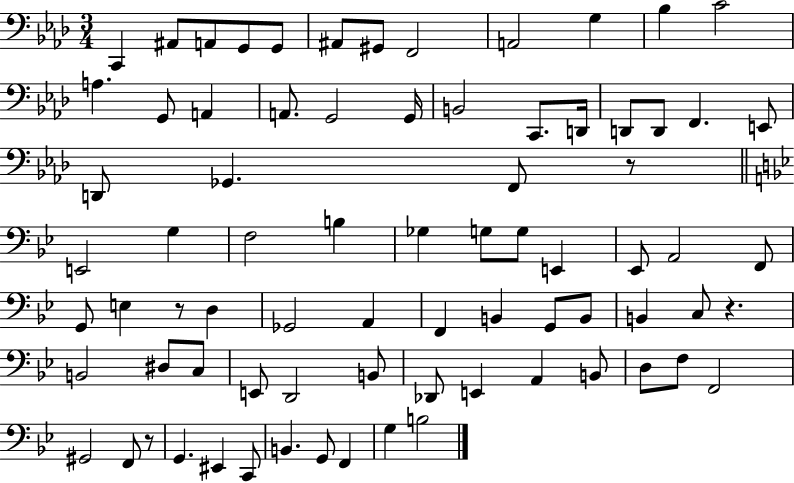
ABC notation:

X:1
T:
M:3/4
L:1/8
K:Ab clef=bass
C,,2 ^A,, =A,, G,, G,, | ^A,, ^G,, F,,4 | =A,,4 G,2 | B,2 C4 |
=A,3 G,, =A,,2 | =A,,3/2 G,,4 G,,/2 | =B,,4 C,,3/2 =D,,/2 | =D,, =D,, F,,3 =E,, |
=D,, _G,,3 F,, z ||
K:Bb clef=bass
=E,,4 G,2 | F,4 =B,2 | _G,2 =G, =G, =E,,2 | E,, A,,4 F,, |
G,, =E,2 z D,2 | _G,,4 A,,2 | F,,2 =B,,2 G,, =B,, | =B,,2 C, z3 |
=B,,4 ^D, C, | =E,, D,,4 =B,, | _D,, =E,,2 A,,2 =B,, | D, F, F,,4 |
^G,,4 F,, z | G,,3 ^E,,2 C,, | =B,,3 G,, F,,2 | G,2 =B,4 |]